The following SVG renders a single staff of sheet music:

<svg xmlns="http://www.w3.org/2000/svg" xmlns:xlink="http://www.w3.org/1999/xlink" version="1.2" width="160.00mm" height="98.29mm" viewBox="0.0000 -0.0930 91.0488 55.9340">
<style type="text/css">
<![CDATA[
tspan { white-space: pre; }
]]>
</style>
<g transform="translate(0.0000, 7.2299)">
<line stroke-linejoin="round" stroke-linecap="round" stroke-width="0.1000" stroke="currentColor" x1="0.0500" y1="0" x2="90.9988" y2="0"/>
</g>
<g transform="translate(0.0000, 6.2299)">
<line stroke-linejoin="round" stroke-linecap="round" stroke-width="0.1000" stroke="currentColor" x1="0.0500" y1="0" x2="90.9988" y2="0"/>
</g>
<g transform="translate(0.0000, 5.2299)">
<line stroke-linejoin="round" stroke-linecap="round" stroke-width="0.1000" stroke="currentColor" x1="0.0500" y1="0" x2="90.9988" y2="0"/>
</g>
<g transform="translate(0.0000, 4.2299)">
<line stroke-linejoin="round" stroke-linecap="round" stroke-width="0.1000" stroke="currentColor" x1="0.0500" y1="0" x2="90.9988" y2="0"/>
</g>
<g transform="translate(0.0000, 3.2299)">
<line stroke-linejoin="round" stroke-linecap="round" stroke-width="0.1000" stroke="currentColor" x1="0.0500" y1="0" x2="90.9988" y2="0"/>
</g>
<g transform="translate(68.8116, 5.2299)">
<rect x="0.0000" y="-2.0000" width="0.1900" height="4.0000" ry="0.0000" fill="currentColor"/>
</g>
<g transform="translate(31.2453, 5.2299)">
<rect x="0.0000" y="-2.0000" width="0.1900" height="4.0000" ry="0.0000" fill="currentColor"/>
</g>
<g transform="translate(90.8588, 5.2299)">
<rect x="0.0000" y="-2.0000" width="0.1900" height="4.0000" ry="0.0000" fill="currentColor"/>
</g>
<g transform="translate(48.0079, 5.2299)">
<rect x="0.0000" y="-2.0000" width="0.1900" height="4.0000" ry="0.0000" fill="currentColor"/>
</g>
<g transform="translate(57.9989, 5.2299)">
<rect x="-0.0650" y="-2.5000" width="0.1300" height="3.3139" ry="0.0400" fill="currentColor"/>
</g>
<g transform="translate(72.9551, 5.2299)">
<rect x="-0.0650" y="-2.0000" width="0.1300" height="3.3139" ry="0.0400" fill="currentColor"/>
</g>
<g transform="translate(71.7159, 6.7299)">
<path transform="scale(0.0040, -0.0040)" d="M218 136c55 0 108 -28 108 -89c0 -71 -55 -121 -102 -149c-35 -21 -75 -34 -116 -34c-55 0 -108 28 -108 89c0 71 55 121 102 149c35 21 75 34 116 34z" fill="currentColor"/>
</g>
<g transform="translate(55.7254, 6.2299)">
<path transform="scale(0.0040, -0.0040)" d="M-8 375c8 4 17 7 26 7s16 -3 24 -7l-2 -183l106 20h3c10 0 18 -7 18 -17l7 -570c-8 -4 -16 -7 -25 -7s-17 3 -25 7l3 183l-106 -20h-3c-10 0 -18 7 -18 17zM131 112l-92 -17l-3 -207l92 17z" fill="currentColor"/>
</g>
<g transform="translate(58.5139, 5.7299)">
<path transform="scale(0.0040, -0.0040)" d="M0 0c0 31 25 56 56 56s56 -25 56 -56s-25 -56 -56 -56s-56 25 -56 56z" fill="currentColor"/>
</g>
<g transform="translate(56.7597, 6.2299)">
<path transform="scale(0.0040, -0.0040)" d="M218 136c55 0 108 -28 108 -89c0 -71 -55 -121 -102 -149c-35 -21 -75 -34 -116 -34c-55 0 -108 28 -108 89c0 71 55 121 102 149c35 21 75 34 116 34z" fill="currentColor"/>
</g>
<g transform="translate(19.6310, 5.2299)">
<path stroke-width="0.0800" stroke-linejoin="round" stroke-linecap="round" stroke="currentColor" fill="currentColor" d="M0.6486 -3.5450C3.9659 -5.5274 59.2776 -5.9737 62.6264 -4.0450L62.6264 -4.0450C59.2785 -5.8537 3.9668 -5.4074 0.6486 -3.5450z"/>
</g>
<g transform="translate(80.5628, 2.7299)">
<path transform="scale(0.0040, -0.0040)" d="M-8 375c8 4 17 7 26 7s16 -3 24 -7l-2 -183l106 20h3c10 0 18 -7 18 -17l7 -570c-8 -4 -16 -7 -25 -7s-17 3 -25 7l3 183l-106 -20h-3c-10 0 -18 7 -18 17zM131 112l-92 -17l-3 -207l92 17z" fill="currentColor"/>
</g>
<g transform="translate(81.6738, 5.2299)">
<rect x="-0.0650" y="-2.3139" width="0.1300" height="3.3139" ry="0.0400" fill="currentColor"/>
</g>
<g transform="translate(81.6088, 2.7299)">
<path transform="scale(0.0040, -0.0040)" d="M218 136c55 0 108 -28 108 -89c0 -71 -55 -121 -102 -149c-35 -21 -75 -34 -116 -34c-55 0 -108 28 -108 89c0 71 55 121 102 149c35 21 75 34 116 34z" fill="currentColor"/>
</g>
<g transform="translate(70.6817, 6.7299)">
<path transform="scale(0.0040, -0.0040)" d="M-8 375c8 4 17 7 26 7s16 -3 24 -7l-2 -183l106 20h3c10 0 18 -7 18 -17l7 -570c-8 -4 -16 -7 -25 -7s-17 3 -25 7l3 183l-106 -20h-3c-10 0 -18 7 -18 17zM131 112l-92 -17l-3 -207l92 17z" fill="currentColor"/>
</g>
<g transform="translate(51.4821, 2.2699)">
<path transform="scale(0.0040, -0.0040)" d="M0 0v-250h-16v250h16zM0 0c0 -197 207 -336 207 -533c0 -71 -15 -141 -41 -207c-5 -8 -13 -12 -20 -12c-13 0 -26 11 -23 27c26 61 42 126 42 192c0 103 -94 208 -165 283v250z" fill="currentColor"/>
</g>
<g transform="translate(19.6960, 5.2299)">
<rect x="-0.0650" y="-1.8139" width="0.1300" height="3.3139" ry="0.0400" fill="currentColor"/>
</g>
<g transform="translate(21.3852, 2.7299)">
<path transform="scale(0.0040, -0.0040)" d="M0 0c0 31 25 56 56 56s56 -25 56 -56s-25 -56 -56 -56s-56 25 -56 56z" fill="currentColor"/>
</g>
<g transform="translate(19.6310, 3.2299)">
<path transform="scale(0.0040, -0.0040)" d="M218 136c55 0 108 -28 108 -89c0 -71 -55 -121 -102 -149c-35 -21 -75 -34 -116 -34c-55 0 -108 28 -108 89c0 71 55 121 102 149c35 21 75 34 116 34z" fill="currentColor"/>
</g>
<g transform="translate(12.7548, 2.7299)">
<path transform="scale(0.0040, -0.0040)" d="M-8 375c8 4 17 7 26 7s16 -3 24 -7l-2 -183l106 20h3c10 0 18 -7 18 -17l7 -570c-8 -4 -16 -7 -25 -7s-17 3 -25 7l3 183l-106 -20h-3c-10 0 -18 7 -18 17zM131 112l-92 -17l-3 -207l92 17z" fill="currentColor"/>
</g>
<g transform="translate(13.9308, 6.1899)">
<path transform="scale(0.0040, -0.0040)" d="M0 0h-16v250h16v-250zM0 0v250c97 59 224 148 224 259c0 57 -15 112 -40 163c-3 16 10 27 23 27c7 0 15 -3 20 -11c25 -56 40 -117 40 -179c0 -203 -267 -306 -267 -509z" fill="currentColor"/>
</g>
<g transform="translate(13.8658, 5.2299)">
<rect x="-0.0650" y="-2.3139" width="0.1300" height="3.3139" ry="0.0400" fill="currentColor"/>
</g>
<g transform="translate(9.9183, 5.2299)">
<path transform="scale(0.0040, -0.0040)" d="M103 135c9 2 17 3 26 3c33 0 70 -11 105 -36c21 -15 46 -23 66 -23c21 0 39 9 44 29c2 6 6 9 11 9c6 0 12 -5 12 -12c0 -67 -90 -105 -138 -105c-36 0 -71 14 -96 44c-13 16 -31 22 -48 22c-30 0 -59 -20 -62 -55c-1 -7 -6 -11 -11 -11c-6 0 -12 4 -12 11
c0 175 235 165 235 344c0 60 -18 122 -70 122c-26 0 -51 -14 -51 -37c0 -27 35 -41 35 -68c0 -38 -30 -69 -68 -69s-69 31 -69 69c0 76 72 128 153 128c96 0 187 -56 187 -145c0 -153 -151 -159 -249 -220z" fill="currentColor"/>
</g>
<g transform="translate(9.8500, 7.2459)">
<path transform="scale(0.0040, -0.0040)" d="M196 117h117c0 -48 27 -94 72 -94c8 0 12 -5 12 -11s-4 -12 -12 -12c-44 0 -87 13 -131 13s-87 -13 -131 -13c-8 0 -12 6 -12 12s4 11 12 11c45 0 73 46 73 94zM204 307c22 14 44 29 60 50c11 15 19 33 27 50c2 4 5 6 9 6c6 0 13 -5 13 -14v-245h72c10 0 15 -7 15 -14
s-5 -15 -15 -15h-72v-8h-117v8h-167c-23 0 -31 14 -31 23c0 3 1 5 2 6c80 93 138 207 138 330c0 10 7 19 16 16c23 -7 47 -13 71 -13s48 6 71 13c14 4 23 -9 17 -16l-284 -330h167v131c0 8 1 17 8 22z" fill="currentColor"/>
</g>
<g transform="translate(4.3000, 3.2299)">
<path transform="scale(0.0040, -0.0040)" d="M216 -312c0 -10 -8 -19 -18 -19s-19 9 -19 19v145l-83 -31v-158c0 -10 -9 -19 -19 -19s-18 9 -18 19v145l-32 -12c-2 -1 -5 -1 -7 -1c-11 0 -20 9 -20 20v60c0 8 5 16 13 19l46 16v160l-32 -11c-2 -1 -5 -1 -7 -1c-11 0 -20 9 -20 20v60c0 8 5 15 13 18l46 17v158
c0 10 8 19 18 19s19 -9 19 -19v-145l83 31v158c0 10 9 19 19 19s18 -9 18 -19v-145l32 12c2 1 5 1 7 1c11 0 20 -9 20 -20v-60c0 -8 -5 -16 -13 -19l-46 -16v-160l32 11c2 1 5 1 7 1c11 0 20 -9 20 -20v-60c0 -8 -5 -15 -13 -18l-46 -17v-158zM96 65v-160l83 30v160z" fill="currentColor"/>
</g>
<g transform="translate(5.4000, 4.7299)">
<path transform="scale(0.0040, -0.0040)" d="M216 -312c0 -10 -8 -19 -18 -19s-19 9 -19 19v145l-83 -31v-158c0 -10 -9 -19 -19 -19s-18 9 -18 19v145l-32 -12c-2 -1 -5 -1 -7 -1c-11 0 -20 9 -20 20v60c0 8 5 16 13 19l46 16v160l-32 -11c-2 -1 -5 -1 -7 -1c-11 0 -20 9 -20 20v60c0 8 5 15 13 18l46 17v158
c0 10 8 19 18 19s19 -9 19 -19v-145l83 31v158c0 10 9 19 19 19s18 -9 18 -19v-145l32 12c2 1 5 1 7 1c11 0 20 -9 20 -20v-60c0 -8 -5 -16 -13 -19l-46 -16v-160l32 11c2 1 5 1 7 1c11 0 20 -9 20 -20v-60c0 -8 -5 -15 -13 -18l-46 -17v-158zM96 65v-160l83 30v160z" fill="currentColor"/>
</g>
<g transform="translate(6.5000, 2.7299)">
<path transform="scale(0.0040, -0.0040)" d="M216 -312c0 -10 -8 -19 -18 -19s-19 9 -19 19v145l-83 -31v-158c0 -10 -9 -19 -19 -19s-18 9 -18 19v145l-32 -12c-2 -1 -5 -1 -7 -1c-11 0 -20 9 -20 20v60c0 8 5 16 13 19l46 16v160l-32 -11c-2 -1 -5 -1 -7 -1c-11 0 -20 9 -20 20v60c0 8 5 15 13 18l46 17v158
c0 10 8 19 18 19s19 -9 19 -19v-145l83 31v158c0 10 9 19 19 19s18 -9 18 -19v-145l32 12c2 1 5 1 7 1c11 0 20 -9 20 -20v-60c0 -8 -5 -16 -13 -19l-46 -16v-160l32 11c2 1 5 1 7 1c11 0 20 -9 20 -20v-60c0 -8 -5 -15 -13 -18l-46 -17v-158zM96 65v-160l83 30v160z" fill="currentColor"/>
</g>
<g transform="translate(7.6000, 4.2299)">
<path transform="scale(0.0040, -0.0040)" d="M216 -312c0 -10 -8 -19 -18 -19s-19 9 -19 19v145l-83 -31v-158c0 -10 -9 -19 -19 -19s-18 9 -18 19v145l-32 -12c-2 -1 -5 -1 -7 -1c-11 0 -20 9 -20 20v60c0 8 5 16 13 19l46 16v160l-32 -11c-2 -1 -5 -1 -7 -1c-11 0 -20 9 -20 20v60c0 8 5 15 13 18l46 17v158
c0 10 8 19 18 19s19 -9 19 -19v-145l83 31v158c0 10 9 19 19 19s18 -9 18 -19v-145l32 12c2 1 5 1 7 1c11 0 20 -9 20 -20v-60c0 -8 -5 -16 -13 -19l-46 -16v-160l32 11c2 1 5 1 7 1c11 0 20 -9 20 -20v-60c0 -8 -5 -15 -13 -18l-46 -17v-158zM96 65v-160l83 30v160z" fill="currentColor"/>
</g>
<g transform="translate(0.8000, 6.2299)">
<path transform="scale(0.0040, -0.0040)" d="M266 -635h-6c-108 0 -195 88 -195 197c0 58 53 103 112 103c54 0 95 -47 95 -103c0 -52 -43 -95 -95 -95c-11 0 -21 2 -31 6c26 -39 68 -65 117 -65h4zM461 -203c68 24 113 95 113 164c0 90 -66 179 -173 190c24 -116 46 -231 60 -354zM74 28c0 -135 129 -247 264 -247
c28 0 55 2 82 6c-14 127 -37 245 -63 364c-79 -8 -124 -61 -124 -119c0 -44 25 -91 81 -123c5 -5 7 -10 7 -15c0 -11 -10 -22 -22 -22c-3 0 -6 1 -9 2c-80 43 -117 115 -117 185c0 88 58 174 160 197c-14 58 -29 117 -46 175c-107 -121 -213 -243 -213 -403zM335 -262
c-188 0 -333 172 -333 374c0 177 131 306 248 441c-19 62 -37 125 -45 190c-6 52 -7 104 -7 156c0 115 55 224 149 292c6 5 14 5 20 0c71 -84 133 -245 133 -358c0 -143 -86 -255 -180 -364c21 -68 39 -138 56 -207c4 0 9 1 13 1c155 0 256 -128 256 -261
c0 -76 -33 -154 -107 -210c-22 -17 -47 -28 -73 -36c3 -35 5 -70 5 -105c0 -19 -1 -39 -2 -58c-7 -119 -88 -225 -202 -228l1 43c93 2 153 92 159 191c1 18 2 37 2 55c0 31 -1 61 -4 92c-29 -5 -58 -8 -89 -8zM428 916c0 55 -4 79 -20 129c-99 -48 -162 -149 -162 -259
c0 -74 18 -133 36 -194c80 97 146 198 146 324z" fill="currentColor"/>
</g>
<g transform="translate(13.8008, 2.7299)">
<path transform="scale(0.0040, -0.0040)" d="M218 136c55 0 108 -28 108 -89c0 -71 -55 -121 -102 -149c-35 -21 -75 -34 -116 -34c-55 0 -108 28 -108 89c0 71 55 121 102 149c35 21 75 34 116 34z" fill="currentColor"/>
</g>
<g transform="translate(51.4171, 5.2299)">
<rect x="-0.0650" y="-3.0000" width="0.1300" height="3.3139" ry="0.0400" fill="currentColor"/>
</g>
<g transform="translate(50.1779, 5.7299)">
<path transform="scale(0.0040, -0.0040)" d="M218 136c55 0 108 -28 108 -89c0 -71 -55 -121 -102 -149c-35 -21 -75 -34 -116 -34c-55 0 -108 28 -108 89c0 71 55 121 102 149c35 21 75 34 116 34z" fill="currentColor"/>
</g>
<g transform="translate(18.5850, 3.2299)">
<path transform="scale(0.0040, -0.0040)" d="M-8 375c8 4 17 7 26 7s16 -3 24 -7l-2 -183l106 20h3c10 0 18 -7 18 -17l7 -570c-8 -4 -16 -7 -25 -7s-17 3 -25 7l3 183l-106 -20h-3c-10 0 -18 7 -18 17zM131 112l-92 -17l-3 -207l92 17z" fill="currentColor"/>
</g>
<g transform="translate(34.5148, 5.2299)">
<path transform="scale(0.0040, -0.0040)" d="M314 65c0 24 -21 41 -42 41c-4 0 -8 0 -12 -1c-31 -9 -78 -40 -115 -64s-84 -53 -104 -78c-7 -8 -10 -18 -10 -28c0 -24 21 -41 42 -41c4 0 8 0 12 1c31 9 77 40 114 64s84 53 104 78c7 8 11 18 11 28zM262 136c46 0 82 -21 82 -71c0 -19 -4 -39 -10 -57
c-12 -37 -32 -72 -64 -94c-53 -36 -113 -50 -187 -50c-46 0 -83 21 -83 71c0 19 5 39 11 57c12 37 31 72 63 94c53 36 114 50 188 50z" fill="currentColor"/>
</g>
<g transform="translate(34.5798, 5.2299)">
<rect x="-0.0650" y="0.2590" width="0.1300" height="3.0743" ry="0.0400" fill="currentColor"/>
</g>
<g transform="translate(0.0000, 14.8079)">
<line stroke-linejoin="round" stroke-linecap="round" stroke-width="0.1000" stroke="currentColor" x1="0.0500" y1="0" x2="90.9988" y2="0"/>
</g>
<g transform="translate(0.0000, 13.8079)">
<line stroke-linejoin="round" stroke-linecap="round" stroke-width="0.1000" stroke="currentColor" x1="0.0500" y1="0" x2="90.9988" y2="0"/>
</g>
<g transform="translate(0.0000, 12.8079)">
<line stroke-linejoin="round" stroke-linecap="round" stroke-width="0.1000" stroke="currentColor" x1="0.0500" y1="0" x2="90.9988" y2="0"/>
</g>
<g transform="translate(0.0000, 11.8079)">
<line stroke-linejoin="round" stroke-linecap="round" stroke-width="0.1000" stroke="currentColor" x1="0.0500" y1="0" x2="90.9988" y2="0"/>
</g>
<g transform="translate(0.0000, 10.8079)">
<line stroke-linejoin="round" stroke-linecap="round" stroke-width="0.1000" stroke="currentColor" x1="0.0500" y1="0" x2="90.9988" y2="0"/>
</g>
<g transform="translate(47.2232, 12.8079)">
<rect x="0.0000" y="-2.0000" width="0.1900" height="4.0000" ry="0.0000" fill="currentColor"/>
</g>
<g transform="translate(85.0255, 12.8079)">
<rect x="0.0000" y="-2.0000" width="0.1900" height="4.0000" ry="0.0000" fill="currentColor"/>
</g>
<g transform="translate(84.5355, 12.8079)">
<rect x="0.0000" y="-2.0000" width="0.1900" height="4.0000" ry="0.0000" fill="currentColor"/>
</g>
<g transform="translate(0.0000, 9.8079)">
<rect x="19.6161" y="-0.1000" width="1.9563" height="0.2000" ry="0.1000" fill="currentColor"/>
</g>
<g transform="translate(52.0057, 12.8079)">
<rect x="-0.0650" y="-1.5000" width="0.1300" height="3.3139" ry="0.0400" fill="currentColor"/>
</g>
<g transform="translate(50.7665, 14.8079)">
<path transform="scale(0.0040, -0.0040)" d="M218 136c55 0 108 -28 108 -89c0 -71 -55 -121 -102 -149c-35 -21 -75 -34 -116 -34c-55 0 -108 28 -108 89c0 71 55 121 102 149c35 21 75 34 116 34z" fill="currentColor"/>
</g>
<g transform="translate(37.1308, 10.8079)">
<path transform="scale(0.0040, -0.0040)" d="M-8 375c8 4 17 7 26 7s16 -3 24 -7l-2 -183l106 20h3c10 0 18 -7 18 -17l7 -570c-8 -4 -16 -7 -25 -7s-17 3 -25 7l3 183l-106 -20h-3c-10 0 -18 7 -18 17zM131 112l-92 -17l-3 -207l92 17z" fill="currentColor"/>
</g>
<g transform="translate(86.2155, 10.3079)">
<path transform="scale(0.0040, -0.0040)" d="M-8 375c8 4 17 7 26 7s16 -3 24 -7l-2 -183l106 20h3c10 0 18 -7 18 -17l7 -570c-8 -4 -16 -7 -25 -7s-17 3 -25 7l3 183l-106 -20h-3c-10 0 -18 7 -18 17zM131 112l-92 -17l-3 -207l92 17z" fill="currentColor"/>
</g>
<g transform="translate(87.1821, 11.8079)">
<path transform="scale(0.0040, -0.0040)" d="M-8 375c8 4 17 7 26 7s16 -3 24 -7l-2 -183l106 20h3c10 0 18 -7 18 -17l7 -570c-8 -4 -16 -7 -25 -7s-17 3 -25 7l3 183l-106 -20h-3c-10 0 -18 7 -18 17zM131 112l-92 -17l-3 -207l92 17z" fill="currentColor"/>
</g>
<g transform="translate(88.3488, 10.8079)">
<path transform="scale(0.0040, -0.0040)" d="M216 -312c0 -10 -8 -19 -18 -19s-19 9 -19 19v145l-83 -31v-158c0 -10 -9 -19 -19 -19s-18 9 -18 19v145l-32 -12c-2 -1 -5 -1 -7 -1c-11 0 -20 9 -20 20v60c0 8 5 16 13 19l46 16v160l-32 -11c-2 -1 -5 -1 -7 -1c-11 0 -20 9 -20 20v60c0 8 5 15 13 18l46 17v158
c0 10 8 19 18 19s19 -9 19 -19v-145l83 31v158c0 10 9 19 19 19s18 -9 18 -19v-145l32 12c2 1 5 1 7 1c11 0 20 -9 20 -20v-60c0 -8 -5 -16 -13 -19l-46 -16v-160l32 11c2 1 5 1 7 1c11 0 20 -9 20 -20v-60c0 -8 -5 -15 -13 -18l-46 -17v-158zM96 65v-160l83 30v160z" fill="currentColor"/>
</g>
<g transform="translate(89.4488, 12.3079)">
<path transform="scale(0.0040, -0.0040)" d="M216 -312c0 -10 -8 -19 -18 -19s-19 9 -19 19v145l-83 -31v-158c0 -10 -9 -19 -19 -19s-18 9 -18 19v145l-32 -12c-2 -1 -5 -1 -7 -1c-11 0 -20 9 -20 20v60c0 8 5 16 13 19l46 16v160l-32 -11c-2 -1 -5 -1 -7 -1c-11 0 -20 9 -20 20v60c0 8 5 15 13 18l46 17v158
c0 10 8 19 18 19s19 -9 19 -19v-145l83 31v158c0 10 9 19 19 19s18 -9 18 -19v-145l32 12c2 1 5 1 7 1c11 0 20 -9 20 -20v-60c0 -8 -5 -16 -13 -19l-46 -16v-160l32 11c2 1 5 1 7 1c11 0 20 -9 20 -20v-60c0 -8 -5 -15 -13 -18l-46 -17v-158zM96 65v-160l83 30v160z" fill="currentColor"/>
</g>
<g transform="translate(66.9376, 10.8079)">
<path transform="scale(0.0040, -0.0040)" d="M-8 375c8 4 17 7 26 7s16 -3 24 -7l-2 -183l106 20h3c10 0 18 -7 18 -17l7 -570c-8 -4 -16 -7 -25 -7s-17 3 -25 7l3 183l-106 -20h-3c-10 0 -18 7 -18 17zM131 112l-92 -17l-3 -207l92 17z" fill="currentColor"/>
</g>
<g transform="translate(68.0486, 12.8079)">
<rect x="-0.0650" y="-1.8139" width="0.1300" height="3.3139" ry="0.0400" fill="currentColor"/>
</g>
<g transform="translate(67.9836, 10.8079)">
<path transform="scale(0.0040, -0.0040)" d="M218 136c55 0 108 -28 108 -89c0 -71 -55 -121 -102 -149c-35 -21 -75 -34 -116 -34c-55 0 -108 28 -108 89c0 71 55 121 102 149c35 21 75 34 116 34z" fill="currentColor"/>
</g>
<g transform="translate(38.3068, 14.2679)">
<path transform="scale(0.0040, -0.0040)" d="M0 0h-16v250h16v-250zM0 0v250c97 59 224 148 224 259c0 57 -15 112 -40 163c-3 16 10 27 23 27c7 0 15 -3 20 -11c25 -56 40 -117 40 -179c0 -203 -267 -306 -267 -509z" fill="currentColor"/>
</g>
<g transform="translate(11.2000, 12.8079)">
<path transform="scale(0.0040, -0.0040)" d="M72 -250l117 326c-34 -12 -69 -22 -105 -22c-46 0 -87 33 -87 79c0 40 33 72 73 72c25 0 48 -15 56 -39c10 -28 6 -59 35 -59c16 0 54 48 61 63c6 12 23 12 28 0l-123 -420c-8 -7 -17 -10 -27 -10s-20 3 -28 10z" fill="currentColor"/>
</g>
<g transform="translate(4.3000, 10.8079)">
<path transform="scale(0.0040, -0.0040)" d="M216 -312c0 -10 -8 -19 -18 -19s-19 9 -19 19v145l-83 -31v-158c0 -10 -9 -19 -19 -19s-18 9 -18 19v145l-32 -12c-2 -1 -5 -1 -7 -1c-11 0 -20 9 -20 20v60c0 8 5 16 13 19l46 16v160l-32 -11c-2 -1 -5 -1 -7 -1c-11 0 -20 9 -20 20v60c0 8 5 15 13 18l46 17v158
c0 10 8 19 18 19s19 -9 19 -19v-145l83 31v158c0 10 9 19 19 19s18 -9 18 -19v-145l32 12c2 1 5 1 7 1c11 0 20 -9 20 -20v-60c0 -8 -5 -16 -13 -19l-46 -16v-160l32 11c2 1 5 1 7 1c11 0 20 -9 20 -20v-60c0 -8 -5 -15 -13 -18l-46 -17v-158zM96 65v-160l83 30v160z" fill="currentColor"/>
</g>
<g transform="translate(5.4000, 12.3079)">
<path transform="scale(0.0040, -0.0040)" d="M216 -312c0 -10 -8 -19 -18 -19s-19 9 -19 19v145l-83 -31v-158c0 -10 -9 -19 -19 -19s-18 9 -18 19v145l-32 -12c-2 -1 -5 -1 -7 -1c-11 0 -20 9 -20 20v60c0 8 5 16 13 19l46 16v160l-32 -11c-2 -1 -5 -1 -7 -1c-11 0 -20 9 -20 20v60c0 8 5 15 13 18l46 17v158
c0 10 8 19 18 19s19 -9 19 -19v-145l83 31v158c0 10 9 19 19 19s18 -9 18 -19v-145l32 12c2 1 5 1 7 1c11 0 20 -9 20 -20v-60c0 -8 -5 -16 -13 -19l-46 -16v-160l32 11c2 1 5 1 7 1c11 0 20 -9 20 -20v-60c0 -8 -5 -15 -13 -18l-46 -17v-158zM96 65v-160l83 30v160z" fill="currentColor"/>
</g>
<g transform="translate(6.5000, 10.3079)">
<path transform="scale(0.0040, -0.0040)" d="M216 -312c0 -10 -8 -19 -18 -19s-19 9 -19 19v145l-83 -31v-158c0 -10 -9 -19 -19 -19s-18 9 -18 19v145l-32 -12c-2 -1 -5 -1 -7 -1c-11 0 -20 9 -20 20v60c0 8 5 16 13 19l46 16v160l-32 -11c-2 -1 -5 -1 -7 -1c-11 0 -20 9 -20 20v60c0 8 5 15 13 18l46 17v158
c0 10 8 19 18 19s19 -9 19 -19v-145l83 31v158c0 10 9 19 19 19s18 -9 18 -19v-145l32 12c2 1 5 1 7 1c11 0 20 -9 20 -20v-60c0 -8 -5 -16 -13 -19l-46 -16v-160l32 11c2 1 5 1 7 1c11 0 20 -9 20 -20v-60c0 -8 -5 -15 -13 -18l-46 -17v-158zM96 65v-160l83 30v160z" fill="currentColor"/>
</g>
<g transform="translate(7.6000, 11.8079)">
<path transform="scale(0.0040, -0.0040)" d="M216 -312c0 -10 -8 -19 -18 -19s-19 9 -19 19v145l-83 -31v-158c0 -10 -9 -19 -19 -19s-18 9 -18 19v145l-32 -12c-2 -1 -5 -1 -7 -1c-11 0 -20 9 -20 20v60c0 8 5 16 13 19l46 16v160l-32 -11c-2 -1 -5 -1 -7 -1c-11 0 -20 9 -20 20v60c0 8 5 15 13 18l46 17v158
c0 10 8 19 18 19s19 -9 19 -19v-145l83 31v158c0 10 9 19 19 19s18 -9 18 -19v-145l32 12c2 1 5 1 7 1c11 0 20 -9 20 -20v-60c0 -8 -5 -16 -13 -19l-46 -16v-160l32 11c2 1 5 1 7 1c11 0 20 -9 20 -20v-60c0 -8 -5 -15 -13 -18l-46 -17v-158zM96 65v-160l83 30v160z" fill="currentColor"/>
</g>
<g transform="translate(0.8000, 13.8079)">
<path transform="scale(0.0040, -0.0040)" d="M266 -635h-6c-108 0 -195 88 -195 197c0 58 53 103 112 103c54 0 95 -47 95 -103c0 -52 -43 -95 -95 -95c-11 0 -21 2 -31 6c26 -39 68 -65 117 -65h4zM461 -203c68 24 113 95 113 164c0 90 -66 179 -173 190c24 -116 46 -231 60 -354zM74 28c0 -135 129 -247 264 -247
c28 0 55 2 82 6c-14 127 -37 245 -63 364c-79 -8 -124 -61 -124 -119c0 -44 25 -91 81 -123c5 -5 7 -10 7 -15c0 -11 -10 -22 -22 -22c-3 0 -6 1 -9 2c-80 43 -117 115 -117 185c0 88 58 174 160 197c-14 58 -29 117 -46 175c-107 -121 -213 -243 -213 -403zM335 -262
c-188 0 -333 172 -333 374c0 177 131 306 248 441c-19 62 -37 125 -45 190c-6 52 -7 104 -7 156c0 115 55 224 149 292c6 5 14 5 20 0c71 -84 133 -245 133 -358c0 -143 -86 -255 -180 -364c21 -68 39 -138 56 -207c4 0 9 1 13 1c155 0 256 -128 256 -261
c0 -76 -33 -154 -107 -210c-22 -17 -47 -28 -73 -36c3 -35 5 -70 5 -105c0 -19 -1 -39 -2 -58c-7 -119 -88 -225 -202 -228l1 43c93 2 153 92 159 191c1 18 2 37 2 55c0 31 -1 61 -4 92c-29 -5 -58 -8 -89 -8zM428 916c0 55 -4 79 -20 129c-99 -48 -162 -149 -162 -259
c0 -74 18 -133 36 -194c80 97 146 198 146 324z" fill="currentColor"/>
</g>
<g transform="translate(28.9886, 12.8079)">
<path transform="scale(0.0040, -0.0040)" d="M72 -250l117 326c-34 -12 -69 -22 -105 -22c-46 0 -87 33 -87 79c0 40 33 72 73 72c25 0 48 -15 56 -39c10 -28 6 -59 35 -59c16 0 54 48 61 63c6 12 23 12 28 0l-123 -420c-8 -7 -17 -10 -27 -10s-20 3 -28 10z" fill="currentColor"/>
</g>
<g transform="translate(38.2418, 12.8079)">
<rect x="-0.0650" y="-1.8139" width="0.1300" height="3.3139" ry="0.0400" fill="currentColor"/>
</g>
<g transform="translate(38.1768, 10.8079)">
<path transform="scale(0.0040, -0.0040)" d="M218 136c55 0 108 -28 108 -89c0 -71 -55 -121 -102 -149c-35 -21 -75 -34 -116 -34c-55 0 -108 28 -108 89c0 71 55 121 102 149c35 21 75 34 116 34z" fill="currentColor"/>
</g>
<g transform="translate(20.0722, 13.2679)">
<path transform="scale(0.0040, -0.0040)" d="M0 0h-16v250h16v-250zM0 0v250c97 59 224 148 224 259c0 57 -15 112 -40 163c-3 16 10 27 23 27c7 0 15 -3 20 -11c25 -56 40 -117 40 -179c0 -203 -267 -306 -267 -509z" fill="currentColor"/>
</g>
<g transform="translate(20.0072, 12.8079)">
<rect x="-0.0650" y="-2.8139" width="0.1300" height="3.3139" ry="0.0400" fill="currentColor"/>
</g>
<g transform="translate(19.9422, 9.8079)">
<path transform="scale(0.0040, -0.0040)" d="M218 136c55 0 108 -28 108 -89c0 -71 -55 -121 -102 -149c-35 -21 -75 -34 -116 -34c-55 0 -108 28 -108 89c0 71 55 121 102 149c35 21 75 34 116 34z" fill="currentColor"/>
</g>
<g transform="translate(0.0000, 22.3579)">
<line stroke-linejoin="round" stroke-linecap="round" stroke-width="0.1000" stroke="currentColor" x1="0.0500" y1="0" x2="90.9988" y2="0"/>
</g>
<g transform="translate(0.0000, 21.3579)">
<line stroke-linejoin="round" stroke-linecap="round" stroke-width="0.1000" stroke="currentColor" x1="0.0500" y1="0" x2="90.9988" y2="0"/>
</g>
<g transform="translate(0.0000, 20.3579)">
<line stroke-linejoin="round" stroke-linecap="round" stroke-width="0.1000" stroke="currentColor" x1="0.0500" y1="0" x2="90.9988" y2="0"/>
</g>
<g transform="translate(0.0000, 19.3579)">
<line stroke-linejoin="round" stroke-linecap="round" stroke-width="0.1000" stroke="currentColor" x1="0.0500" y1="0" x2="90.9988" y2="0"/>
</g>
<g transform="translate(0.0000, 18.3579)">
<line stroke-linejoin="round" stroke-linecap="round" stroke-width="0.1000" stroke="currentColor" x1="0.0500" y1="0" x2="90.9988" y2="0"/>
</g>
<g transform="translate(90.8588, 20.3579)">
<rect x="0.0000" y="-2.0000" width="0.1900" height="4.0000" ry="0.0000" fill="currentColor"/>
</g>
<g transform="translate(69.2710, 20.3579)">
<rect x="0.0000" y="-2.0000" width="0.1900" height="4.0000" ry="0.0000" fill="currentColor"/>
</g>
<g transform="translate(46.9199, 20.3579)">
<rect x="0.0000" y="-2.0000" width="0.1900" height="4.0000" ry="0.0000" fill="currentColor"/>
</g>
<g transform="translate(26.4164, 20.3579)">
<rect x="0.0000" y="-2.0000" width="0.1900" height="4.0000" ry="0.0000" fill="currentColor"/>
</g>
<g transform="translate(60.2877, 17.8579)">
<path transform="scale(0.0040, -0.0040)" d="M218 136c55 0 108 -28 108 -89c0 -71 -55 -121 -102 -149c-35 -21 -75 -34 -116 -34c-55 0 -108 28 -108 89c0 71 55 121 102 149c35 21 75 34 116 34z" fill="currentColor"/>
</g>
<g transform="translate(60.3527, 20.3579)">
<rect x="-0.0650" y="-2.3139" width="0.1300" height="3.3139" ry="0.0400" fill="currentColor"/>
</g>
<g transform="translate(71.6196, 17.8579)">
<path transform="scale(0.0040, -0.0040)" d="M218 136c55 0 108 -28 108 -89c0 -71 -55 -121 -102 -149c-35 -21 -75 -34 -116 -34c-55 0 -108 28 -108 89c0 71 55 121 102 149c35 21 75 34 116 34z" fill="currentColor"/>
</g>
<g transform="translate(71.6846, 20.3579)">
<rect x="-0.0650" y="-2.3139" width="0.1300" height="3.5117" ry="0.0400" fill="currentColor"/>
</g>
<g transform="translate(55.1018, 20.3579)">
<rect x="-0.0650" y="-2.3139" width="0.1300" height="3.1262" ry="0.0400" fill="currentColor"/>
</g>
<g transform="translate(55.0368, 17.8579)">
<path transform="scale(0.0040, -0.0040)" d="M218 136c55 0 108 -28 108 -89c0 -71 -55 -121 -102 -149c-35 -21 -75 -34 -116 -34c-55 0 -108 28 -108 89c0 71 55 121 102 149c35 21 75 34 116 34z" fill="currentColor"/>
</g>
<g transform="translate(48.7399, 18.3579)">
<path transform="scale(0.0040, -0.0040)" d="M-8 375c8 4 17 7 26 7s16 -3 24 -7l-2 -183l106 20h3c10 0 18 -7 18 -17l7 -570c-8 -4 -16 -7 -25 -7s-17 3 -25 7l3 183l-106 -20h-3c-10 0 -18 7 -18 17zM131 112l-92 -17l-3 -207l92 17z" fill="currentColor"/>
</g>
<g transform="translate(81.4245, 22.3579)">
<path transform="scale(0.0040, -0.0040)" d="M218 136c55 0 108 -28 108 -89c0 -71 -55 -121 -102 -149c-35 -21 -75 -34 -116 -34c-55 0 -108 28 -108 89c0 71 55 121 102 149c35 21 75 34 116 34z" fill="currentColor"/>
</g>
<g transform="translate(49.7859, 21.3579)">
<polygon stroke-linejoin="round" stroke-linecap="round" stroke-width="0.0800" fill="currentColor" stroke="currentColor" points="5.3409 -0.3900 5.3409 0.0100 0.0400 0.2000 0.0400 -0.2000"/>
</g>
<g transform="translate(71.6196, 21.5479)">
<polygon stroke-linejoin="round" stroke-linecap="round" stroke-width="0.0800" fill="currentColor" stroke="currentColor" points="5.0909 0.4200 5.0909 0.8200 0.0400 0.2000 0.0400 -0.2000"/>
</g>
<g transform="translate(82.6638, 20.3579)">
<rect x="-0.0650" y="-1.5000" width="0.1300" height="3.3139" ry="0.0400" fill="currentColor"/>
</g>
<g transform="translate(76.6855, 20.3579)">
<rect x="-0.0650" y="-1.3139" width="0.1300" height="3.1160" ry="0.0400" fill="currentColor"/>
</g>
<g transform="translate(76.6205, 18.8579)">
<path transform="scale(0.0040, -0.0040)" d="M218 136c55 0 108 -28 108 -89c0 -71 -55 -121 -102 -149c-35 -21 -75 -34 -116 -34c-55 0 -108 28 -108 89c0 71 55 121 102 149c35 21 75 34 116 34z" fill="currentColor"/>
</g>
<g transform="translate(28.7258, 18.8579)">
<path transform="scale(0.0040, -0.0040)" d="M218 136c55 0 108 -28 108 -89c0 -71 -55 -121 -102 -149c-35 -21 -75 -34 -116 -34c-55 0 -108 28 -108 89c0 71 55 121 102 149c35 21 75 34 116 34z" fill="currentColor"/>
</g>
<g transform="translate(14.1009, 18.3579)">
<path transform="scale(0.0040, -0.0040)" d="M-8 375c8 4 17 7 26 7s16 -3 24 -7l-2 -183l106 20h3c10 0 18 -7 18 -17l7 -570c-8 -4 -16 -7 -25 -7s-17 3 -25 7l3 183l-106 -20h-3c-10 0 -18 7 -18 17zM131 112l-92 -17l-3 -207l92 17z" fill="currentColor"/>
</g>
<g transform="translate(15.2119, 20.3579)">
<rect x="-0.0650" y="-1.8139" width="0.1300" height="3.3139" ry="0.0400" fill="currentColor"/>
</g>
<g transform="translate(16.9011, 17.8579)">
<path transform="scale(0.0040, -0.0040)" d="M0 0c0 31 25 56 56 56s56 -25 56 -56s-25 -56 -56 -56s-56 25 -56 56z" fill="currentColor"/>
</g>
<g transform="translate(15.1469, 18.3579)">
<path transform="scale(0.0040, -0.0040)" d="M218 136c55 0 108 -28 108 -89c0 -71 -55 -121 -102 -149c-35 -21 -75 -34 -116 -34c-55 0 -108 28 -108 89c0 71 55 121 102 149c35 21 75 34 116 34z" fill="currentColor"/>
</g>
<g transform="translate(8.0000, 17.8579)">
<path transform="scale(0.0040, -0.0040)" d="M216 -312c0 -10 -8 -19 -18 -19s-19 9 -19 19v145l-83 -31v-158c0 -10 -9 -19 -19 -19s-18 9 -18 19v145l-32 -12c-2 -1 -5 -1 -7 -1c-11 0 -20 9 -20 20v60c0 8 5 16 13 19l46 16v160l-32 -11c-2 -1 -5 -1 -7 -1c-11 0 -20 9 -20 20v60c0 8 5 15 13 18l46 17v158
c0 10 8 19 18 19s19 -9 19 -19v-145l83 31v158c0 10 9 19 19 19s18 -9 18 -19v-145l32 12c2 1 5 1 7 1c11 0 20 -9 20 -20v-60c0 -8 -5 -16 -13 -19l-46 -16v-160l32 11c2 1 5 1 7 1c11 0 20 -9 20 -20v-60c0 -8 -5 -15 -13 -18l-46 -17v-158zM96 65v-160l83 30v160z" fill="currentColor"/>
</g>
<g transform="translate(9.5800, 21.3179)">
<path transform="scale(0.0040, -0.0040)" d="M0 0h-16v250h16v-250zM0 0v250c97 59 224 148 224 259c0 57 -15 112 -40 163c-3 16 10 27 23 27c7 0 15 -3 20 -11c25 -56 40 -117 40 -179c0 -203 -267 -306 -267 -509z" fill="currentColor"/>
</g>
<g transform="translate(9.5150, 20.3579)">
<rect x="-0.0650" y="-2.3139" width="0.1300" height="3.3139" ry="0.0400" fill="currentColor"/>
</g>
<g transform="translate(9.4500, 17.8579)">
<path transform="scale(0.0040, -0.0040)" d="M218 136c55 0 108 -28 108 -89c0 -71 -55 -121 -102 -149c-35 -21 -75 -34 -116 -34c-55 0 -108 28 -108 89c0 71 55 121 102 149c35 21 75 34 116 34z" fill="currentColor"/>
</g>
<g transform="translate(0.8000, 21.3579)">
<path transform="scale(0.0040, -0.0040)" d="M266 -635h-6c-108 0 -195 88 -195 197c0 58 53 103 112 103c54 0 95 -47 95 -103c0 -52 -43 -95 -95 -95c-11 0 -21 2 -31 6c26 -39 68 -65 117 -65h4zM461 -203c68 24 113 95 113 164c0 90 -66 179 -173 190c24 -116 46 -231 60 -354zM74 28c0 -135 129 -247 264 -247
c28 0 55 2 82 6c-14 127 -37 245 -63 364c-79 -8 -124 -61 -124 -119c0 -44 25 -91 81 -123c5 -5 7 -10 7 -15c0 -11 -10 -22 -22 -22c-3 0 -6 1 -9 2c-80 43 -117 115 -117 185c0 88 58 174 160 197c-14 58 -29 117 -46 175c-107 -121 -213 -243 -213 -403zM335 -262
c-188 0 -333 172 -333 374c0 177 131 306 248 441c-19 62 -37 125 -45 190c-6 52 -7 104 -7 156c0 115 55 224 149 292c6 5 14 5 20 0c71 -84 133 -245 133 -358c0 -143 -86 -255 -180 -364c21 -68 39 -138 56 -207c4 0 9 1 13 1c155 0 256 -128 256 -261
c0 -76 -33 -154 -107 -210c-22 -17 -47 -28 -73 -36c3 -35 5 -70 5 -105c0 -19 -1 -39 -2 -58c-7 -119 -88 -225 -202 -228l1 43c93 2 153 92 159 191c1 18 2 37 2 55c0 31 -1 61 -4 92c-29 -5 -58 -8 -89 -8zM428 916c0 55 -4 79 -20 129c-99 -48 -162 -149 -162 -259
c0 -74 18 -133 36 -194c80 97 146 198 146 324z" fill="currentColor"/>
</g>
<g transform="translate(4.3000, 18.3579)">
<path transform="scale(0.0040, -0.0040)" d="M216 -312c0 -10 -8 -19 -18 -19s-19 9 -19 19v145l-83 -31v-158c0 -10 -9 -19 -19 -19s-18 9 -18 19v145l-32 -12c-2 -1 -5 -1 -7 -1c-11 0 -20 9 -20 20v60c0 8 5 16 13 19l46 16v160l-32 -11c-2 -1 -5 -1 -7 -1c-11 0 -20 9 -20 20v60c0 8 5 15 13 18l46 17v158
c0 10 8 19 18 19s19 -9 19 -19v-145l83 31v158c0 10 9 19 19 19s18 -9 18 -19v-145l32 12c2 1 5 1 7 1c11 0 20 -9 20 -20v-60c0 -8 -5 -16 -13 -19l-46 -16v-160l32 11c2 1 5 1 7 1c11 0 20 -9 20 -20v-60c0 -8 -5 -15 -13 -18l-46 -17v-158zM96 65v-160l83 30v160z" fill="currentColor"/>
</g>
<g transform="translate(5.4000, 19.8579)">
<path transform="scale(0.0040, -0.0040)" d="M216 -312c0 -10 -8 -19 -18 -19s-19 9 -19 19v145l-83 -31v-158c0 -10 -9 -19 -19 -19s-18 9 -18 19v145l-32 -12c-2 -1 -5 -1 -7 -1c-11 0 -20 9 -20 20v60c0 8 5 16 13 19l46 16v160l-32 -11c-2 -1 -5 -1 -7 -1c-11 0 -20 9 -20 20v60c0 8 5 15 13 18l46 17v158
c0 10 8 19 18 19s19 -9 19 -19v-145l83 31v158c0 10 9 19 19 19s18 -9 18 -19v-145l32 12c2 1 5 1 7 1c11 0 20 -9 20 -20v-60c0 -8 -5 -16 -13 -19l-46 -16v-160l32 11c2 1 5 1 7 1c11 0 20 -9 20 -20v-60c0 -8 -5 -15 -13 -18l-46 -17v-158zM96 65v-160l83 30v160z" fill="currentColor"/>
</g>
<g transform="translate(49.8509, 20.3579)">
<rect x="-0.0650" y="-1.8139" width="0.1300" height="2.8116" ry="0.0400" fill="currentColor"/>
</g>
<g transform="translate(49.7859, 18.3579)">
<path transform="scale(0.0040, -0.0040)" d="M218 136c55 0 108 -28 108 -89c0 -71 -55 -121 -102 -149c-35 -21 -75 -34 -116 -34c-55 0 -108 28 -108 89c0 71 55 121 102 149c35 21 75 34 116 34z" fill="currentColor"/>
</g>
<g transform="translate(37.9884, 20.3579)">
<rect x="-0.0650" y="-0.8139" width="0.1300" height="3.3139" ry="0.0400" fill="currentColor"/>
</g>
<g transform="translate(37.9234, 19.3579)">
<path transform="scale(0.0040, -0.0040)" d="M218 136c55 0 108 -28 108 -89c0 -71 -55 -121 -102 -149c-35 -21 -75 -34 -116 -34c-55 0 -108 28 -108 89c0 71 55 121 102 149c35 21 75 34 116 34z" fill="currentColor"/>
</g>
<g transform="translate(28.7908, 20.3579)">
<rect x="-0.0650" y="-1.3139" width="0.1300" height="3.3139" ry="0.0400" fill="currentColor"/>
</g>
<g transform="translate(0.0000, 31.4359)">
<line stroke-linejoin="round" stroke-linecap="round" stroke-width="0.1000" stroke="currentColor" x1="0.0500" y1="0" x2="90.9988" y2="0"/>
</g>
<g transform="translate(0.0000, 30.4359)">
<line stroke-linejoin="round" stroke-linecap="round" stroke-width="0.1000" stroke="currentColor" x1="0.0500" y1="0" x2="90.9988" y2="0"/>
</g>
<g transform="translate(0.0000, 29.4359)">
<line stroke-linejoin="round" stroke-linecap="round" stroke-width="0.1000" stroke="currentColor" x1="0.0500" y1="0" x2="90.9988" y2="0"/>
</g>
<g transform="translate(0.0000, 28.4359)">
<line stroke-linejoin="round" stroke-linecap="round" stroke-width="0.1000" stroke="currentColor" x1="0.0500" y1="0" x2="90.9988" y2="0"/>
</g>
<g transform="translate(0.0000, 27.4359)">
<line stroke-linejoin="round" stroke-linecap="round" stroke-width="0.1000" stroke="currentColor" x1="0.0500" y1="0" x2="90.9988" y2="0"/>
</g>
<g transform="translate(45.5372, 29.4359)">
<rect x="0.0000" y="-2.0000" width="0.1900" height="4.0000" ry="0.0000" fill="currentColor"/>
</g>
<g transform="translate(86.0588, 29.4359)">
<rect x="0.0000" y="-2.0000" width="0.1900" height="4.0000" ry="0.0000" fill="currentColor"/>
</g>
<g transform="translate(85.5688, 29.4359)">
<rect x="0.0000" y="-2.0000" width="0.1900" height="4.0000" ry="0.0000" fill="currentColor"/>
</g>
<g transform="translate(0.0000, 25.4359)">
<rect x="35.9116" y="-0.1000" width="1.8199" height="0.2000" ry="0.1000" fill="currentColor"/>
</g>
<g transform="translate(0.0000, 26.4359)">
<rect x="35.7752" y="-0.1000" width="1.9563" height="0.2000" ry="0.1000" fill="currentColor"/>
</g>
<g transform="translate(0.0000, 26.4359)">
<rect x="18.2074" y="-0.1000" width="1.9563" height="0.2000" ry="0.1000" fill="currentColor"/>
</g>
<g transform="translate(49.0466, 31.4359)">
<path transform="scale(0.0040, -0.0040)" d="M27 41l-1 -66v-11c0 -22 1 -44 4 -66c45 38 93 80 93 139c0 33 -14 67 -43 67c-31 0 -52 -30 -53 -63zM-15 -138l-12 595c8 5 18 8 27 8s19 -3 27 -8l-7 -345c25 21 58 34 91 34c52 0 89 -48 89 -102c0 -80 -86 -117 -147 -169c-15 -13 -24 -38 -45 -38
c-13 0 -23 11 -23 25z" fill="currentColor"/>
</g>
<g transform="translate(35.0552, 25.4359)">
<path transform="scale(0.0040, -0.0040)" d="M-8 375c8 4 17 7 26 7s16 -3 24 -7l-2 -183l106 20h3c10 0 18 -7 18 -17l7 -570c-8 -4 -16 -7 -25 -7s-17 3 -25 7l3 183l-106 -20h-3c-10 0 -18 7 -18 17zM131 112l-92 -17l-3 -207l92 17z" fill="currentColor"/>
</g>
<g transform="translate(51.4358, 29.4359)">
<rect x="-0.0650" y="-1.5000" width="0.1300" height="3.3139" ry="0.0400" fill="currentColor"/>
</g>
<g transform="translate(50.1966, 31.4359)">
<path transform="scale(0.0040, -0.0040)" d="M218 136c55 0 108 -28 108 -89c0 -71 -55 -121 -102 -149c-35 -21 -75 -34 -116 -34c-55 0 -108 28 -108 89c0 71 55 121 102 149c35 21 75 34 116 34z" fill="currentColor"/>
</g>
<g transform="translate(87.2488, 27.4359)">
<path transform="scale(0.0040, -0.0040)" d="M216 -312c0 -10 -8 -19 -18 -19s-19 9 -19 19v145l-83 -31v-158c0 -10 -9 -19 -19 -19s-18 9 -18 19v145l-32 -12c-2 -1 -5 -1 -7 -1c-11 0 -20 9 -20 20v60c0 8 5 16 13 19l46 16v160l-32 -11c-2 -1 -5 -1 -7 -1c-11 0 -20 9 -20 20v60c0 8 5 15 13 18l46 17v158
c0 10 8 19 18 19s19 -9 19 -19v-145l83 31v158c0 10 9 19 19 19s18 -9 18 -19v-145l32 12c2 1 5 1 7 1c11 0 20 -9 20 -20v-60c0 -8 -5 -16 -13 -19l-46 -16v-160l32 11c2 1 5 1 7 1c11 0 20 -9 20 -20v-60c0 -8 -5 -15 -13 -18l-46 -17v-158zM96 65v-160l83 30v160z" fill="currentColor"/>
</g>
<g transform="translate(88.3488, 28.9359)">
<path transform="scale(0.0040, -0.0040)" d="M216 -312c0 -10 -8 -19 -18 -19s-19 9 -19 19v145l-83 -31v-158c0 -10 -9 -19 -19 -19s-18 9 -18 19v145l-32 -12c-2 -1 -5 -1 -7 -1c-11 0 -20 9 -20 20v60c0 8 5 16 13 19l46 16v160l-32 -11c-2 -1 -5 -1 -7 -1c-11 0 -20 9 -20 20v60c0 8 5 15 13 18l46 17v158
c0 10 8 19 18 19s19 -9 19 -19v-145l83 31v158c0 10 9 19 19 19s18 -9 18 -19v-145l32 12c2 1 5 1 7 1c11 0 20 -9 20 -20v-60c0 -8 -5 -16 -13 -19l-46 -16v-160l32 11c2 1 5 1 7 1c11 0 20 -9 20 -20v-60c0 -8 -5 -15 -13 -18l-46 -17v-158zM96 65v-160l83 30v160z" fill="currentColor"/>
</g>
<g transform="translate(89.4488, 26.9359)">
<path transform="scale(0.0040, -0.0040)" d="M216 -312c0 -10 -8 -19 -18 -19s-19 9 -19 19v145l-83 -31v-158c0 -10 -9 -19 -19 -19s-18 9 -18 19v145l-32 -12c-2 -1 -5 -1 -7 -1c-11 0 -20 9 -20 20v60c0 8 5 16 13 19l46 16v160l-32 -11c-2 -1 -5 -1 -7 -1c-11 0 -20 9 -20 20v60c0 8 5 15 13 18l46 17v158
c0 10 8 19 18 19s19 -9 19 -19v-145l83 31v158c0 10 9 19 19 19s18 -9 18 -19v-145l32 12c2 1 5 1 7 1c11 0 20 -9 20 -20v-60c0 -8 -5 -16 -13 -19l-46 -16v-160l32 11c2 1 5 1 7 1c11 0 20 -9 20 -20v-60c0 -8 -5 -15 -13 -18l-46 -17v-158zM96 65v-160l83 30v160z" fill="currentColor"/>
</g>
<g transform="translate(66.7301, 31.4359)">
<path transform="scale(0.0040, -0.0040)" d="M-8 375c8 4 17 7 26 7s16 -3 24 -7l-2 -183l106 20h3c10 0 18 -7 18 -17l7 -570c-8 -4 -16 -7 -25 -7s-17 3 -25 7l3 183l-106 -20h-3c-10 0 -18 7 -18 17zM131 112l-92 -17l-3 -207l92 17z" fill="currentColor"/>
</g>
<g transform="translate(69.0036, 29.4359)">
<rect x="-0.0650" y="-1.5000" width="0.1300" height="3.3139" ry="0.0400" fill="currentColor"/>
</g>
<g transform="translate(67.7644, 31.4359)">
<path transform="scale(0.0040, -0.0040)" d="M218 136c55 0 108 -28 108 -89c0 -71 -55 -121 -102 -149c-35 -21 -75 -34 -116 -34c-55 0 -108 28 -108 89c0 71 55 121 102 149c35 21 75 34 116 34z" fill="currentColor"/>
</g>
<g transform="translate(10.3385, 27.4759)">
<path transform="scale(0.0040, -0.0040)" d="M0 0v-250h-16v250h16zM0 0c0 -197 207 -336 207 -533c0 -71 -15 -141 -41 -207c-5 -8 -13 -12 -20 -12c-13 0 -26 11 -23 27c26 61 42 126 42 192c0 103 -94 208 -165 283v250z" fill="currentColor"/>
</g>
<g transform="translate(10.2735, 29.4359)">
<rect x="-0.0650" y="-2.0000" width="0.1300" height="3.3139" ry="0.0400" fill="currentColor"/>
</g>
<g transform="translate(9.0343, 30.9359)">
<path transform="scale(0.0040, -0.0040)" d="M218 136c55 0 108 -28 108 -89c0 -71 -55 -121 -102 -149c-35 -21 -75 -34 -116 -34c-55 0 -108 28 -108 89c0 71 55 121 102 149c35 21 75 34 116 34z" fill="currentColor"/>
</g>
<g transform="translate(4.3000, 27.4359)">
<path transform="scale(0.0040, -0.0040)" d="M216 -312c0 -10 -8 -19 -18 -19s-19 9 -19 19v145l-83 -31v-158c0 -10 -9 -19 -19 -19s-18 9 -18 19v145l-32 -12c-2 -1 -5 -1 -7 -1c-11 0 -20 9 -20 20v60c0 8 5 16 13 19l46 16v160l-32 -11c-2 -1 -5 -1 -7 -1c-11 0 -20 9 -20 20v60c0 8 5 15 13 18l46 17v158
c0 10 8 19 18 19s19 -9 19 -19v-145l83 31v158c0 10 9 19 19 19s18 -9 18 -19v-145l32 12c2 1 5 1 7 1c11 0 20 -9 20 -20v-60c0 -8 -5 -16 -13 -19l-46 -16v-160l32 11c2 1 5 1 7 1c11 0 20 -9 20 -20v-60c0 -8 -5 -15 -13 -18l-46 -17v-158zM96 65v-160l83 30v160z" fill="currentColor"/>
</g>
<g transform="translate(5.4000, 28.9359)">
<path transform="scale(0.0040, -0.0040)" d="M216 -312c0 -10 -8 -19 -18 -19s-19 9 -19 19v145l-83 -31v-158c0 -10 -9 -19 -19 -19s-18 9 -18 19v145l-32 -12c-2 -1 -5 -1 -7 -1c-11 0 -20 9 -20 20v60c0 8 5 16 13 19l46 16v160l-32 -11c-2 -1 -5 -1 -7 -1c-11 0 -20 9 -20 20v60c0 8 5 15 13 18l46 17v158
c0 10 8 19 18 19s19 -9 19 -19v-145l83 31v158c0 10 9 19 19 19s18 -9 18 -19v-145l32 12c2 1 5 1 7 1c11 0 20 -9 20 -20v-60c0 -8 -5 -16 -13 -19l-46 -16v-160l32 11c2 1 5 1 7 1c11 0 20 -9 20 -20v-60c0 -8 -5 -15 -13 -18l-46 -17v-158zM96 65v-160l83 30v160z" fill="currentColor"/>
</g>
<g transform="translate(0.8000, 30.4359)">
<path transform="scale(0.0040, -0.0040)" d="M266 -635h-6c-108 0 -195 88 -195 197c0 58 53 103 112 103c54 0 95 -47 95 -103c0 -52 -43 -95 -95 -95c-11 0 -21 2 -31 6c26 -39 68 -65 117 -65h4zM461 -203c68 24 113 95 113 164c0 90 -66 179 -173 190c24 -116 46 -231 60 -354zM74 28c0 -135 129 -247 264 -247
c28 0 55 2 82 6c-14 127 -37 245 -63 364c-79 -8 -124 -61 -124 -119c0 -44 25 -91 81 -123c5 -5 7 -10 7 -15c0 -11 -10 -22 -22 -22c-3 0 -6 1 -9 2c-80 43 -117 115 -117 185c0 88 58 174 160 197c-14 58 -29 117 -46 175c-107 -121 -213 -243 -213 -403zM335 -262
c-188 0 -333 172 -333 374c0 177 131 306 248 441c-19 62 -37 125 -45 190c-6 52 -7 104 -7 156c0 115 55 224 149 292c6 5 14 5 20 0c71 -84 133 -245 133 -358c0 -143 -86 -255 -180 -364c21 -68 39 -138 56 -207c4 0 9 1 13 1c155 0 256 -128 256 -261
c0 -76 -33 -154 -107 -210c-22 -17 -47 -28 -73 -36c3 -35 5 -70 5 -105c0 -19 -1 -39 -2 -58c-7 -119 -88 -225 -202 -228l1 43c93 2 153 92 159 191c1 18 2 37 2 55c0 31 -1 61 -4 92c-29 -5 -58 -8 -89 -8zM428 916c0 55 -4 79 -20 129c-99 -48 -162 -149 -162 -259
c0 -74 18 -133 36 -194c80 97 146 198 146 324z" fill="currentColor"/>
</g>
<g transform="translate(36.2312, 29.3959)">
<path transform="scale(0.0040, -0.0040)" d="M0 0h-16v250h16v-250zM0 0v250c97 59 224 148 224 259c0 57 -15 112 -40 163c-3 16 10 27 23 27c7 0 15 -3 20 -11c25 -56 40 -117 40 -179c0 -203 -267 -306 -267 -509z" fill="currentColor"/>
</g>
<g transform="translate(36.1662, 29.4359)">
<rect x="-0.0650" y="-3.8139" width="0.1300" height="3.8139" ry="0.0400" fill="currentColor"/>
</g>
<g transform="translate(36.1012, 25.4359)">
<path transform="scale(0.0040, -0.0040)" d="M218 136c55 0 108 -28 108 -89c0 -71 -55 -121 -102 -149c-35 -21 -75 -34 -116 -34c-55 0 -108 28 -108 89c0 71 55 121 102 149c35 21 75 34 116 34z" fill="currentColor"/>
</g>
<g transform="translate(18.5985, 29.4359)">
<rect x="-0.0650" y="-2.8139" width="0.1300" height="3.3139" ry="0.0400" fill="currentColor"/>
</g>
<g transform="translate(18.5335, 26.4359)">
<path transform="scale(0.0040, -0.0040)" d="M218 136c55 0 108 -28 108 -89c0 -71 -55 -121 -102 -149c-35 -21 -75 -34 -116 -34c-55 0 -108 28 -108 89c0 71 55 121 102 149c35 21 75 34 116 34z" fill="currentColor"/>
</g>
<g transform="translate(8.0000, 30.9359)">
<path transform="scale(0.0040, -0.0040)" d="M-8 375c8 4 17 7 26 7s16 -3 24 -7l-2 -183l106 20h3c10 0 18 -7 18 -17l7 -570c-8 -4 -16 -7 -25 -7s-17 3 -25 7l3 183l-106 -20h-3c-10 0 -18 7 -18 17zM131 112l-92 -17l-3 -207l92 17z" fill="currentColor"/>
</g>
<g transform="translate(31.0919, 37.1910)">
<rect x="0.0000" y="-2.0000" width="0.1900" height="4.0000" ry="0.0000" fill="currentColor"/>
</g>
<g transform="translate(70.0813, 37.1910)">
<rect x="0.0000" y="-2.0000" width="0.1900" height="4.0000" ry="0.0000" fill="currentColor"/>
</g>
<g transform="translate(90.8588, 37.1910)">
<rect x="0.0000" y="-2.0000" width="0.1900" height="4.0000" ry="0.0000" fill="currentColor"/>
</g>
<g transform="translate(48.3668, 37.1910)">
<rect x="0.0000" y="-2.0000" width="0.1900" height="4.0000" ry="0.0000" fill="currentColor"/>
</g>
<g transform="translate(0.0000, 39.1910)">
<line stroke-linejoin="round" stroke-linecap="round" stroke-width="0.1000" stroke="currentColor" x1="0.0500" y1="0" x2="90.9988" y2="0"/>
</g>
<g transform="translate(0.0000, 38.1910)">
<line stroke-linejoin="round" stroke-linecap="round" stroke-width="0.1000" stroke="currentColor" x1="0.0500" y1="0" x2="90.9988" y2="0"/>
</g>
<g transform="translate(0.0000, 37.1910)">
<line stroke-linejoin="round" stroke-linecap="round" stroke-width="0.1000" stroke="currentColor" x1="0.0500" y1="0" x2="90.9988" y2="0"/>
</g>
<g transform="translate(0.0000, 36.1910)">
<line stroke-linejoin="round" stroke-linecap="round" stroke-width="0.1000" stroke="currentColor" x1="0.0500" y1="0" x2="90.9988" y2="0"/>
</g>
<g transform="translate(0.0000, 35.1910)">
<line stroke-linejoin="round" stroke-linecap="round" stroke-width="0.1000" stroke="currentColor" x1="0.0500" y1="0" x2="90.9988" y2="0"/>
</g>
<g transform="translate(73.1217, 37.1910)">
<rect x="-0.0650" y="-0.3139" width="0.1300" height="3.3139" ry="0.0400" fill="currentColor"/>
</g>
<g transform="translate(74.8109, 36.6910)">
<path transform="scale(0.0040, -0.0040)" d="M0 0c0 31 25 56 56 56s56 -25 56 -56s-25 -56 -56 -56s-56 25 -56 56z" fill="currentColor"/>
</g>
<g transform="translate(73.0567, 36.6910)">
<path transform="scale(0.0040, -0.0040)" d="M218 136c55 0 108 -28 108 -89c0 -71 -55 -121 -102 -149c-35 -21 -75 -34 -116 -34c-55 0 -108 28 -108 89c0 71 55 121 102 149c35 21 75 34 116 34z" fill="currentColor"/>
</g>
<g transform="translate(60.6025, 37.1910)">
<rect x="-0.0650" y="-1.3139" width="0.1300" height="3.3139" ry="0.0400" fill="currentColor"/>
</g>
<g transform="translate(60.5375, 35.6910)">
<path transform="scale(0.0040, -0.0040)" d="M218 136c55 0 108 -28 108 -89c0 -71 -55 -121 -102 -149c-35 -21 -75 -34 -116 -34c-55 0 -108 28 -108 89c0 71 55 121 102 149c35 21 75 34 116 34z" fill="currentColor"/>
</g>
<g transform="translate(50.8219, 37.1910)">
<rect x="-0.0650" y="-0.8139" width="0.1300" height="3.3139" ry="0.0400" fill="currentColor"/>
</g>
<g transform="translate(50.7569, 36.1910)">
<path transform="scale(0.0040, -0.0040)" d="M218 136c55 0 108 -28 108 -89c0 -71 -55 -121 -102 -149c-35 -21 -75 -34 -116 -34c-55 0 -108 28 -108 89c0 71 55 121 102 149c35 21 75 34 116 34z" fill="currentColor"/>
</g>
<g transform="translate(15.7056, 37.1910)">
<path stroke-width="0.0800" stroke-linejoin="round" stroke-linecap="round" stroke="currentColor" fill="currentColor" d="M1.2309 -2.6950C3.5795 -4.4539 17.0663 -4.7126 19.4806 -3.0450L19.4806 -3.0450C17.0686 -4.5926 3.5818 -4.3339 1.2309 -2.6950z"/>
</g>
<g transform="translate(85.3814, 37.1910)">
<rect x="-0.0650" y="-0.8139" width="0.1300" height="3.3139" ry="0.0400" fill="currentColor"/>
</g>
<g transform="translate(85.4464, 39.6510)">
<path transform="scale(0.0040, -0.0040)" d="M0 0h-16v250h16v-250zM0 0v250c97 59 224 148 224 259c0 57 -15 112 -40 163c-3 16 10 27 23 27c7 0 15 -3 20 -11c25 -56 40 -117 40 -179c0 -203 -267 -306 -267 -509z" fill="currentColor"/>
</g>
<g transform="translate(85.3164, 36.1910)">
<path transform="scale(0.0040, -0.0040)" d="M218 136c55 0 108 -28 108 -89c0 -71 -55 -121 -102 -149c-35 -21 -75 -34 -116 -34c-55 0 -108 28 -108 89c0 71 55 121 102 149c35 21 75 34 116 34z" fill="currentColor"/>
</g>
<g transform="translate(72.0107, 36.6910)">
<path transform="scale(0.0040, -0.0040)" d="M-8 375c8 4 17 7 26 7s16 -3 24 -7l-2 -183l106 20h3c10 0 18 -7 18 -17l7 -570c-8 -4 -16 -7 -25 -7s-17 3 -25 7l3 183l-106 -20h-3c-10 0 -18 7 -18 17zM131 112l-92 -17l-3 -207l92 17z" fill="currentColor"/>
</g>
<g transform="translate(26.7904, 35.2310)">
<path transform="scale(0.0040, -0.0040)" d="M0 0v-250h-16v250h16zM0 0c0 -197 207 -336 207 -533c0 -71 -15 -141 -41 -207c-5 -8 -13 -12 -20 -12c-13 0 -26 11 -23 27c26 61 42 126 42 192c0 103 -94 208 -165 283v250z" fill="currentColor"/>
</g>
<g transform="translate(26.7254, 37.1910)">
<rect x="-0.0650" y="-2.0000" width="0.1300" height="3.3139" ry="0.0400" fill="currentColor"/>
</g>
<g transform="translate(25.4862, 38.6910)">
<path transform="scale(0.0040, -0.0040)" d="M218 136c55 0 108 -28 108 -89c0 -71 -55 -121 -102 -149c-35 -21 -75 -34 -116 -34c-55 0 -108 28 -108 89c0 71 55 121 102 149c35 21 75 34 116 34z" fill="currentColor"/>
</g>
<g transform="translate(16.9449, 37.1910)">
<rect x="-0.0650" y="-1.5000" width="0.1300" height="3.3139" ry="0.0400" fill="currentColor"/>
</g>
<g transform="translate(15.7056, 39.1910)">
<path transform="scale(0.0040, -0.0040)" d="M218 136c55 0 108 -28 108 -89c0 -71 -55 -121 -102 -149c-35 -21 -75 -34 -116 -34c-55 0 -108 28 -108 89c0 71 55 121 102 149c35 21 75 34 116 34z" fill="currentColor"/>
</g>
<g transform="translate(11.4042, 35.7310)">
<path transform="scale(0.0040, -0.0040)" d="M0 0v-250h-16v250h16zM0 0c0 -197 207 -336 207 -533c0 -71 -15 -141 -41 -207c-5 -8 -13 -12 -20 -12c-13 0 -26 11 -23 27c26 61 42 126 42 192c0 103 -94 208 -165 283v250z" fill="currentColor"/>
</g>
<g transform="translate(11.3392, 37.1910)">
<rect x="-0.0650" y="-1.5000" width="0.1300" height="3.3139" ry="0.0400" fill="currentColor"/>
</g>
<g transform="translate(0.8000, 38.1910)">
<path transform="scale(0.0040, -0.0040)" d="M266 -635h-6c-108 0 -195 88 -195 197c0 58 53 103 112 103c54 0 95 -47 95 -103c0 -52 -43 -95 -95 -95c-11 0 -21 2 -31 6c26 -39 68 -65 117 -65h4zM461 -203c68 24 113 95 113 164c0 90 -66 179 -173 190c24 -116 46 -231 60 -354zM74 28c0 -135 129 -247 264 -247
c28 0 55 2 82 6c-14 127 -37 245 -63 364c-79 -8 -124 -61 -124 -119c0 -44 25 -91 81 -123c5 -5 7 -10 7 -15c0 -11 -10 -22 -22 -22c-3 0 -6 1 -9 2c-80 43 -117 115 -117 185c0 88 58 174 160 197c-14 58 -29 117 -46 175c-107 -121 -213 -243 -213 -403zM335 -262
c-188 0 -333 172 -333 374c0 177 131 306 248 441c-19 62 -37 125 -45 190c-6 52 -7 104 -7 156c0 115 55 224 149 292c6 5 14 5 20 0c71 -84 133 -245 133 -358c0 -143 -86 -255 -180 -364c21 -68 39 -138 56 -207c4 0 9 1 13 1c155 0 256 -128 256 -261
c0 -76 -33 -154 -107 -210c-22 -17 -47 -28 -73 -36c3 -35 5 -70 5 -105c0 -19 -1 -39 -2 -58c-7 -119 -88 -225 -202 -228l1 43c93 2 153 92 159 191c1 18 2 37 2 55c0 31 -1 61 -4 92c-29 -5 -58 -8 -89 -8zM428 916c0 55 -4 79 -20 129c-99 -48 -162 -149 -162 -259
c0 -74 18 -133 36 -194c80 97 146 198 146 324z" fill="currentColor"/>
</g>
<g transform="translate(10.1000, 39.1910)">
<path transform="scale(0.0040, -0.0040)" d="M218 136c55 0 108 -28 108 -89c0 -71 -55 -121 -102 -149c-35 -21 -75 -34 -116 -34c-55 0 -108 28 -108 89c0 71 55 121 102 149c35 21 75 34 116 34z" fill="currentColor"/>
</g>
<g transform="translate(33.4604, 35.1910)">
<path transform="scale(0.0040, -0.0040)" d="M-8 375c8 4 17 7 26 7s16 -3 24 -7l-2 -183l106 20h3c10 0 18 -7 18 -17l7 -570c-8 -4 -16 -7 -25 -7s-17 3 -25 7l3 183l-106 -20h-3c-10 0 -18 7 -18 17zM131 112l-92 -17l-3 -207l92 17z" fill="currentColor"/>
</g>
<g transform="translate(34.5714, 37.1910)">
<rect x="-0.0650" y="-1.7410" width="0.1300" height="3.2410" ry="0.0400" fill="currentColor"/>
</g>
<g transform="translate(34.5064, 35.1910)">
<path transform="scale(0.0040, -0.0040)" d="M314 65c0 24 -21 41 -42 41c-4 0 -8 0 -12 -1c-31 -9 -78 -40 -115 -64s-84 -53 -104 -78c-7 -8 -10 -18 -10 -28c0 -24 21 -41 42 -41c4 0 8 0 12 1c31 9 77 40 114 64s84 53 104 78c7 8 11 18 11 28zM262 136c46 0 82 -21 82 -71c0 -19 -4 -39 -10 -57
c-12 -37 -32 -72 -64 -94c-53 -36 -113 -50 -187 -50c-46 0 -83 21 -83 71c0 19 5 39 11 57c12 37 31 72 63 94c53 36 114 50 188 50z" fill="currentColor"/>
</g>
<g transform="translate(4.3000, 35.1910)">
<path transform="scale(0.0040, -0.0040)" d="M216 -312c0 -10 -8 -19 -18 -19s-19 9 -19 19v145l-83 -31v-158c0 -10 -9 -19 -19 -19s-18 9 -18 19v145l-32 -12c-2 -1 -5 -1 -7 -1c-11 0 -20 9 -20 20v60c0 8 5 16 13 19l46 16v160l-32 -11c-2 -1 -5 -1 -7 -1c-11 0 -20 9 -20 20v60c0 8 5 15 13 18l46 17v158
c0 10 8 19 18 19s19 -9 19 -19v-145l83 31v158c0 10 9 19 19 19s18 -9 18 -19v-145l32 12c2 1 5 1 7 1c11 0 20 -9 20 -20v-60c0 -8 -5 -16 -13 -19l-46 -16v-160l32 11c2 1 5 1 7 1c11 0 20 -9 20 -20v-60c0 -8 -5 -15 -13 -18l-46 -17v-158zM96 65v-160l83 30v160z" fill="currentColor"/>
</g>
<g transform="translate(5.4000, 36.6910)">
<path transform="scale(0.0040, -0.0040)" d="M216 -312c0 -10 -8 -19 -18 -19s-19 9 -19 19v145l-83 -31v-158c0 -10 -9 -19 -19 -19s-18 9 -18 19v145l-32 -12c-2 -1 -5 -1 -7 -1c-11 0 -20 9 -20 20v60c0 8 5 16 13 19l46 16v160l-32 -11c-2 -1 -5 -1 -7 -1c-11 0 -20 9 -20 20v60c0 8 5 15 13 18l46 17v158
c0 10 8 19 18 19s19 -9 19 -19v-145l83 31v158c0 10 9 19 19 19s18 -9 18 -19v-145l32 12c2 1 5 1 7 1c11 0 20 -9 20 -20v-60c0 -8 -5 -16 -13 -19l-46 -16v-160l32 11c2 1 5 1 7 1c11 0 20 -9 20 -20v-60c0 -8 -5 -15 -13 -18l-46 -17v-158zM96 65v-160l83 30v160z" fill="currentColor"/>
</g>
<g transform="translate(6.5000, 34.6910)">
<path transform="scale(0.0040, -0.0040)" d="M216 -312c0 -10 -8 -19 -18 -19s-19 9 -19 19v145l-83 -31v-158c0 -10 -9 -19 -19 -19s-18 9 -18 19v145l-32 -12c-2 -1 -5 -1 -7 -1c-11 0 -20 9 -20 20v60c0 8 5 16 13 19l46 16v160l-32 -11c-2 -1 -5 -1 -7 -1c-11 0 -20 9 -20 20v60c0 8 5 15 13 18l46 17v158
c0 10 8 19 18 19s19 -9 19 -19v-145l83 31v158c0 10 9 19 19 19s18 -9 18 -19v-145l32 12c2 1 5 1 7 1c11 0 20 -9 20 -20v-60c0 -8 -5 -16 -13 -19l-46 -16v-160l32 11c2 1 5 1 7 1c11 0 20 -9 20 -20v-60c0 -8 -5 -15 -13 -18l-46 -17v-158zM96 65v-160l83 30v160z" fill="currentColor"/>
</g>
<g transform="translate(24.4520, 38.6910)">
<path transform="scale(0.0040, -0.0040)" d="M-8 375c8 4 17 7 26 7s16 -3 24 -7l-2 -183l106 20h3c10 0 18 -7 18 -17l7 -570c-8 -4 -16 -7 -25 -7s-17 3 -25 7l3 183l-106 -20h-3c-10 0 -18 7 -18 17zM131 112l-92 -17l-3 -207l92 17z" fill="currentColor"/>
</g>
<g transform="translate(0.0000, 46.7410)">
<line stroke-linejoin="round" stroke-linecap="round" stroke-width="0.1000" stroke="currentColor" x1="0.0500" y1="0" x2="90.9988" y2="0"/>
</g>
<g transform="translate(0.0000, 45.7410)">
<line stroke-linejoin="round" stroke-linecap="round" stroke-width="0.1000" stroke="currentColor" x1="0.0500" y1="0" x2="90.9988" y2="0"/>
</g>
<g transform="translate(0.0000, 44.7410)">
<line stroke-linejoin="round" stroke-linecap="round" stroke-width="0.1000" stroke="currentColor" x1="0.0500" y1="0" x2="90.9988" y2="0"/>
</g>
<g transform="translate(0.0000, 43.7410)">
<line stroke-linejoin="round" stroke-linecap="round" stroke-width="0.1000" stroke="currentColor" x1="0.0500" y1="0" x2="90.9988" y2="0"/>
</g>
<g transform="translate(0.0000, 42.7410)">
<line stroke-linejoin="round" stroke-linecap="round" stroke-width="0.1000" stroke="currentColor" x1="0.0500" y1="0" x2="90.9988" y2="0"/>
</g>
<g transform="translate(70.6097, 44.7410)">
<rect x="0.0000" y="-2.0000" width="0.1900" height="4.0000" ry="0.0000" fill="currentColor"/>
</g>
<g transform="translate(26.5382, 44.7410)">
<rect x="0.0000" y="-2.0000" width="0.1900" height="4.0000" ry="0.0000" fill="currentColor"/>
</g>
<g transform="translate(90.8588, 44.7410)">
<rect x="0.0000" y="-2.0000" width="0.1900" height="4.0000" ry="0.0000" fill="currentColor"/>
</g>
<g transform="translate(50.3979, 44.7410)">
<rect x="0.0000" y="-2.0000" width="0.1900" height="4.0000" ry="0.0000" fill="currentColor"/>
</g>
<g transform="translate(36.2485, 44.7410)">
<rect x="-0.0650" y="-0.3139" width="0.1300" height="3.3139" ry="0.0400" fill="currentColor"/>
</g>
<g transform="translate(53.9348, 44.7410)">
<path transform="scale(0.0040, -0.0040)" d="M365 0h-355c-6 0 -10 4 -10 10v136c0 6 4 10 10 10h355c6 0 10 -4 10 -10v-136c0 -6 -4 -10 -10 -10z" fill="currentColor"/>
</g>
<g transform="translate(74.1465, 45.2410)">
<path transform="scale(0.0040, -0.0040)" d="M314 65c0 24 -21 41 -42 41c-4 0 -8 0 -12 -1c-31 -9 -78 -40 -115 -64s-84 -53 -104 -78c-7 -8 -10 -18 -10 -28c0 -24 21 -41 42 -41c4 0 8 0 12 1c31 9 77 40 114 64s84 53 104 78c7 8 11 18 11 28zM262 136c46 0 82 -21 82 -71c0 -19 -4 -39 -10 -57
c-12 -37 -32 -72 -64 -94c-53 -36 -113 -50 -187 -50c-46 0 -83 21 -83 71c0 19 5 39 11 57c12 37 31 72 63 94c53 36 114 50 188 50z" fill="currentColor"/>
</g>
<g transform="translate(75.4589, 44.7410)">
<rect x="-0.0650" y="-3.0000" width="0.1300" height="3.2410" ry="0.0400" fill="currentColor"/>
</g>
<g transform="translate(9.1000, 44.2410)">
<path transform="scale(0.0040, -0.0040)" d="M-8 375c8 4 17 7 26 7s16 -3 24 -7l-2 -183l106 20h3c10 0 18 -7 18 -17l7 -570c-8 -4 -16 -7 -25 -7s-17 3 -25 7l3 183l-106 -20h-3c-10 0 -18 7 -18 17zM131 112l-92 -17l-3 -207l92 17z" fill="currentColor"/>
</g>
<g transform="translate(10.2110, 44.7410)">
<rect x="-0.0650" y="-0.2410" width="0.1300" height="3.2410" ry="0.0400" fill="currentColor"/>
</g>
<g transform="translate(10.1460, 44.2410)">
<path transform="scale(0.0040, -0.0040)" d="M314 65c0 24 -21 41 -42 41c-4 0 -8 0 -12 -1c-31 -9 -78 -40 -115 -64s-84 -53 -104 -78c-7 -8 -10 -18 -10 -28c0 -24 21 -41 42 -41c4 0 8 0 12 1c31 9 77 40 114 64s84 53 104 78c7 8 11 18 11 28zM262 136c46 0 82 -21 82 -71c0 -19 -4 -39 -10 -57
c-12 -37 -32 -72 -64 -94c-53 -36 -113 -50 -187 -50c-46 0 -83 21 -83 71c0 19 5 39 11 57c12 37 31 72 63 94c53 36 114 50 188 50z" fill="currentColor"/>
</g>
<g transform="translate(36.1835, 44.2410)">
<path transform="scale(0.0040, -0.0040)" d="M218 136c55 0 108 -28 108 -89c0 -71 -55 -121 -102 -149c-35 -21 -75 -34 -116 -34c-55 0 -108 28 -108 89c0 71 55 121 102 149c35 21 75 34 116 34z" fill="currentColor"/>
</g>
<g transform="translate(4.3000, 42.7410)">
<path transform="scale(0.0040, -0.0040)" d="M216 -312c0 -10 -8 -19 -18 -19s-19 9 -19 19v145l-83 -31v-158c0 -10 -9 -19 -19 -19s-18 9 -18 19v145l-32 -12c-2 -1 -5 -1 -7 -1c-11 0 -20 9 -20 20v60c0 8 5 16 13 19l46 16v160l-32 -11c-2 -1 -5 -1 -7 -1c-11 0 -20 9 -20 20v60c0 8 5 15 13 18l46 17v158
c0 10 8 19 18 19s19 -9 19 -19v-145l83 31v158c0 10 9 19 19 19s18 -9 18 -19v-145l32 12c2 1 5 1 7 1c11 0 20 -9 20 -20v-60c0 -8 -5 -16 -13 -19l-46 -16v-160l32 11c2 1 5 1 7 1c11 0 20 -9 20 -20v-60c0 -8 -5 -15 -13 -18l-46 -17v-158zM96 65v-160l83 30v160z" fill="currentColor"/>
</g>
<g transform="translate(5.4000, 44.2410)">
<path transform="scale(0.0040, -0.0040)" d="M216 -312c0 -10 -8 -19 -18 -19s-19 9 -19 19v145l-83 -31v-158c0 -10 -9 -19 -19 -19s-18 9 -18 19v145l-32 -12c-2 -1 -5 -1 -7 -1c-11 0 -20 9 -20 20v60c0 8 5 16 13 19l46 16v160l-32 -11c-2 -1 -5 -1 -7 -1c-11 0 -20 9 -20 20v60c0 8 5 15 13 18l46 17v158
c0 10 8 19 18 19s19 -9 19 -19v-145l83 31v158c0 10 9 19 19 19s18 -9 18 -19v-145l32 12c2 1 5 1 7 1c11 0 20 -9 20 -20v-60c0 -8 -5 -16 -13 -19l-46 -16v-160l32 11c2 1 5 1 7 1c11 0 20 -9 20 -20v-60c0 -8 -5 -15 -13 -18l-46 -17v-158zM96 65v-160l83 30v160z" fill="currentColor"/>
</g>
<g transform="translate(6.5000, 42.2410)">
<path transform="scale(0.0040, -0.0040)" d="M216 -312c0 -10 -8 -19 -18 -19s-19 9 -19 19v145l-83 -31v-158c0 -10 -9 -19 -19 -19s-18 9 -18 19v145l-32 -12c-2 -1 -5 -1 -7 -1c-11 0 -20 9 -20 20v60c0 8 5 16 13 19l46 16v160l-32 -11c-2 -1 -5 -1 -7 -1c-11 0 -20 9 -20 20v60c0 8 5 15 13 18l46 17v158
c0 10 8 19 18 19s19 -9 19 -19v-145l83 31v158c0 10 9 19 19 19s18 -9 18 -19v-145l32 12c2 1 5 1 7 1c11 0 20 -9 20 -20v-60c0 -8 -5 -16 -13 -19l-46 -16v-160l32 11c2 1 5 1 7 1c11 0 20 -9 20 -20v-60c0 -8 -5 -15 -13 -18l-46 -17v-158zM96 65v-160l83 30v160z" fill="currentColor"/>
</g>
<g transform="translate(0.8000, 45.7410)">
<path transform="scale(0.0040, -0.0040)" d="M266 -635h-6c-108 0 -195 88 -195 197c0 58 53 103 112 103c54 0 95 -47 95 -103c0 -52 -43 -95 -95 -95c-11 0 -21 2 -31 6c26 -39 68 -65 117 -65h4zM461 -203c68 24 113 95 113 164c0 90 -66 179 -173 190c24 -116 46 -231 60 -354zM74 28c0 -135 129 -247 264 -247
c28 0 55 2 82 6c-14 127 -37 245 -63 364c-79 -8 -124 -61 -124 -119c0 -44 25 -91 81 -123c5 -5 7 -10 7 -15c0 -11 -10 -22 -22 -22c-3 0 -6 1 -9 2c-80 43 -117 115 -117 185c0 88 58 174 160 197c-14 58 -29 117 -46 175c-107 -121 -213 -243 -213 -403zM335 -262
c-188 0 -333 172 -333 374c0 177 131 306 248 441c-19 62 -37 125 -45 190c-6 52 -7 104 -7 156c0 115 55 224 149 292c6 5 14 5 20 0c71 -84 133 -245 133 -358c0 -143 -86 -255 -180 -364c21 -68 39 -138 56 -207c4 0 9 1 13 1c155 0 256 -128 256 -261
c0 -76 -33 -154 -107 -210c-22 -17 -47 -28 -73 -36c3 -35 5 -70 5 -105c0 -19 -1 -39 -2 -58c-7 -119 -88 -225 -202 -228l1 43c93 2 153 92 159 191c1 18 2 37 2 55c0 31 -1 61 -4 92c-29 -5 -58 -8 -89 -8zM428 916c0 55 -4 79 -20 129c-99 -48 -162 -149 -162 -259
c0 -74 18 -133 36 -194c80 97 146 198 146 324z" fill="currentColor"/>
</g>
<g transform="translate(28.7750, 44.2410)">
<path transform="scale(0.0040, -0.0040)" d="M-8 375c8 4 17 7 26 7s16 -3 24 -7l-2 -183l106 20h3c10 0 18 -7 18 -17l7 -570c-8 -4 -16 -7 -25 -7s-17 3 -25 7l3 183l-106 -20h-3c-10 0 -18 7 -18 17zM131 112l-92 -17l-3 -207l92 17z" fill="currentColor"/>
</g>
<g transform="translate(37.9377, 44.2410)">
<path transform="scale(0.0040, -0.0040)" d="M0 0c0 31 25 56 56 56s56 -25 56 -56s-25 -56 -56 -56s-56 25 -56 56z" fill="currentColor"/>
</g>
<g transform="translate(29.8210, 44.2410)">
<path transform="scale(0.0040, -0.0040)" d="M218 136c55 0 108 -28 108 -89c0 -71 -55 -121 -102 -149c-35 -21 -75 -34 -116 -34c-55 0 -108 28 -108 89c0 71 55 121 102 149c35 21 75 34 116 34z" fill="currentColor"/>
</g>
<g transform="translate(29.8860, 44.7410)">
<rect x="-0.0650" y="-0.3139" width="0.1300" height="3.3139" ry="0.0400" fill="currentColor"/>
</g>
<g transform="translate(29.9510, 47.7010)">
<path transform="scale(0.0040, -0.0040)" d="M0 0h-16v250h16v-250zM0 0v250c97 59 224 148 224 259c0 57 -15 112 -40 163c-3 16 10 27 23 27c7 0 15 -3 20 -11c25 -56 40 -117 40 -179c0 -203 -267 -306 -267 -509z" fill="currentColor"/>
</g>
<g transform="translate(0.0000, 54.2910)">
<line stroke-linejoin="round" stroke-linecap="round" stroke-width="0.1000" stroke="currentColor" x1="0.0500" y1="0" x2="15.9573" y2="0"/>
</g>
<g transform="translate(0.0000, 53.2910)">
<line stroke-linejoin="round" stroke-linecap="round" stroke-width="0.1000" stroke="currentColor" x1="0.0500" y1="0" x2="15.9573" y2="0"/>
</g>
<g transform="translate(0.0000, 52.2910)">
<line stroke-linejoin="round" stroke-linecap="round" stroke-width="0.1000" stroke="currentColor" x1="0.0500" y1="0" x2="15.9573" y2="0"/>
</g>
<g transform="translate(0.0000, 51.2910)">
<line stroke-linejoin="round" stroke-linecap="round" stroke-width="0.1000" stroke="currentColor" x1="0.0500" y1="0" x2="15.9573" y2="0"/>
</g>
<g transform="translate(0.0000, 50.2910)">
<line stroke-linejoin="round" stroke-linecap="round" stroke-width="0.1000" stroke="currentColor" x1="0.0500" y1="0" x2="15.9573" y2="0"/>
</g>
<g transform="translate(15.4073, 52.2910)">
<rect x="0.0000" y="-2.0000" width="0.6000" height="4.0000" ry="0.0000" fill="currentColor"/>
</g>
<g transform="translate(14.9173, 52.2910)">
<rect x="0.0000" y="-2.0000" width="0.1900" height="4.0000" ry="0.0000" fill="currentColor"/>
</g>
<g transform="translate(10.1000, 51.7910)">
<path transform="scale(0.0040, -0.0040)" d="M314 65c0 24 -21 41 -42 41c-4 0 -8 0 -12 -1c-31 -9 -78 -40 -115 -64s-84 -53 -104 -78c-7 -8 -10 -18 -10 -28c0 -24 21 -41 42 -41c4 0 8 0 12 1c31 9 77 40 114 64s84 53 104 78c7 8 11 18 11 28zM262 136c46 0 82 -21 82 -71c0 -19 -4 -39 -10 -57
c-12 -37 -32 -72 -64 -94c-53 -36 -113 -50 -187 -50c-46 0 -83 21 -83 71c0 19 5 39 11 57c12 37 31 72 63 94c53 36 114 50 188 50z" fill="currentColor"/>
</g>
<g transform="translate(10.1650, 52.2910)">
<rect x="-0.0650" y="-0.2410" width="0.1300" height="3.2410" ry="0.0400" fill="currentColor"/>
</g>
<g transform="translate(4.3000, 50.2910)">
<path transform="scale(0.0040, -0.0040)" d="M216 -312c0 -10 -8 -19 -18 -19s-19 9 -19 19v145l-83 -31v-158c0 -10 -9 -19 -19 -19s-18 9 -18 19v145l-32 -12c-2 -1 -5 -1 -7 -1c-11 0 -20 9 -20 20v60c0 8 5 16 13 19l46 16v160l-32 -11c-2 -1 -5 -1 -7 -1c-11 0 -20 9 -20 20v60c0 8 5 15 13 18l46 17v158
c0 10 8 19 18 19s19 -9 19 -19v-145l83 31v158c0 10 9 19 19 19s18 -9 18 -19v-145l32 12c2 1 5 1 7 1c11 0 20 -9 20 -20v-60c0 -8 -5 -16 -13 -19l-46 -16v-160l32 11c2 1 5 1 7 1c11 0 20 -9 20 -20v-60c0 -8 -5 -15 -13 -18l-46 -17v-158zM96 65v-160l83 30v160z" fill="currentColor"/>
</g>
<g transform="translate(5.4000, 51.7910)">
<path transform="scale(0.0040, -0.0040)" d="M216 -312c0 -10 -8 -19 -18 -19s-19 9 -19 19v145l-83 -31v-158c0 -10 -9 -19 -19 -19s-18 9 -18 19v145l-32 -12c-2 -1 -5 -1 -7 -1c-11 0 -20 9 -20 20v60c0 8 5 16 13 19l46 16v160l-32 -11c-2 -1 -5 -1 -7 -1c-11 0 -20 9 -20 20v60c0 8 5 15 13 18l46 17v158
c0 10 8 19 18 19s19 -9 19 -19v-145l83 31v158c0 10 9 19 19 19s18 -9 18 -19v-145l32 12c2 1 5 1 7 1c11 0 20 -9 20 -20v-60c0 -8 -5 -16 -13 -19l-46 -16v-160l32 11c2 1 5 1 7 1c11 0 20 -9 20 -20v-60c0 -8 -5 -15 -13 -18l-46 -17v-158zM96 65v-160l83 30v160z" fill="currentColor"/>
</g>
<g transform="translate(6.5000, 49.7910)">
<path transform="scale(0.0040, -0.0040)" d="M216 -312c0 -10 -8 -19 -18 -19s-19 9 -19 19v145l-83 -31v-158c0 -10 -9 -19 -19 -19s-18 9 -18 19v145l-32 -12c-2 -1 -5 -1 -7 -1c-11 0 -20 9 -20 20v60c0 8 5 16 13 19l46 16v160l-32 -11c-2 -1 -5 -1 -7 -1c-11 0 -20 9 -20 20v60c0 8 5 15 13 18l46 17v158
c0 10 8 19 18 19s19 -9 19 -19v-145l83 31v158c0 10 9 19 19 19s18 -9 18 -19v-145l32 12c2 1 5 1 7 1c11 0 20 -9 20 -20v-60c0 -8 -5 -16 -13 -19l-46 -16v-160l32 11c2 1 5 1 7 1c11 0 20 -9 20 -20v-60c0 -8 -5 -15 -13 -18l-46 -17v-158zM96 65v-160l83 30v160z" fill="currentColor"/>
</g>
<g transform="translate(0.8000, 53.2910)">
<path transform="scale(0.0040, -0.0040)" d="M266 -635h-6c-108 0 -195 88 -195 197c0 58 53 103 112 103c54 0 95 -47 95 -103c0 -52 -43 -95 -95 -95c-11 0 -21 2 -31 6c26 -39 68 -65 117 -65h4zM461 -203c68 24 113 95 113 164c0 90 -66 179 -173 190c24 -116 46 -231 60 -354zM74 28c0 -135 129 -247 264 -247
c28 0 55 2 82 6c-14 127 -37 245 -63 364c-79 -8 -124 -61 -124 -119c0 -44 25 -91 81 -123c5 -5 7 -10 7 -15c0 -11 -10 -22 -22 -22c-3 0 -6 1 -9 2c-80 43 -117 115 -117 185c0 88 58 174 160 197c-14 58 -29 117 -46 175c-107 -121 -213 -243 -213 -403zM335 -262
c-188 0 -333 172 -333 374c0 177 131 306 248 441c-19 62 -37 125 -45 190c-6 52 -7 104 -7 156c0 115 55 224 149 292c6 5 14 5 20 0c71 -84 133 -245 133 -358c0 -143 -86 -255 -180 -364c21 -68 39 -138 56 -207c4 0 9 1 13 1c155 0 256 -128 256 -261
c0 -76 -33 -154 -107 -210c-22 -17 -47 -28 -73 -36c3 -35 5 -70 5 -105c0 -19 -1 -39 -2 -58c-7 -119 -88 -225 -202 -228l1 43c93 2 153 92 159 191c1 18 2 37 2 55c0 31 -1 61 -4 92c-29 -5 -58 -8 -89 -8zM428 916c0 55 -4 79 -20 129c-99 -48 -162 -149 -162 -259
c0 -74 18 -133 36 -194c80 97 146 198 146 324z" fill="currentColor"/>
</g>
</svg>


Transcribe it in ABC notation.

X:1
T:
M:2/4
L:1/8
K:E
=g (=f3 | B4 | A =G3 | =F2 =g2) |
z a z =f | E2 =f2 ||
K:D
^g =f3 | e2 d2 | =f g g2 | g e E2 |
=F a2 =c' | _E2 =E2 ||
K:A
E (E2 =F | =f4) | d2 e2 | =c3 d |
=c4 | =c =c3 | z4 | A4 |
c4 |]